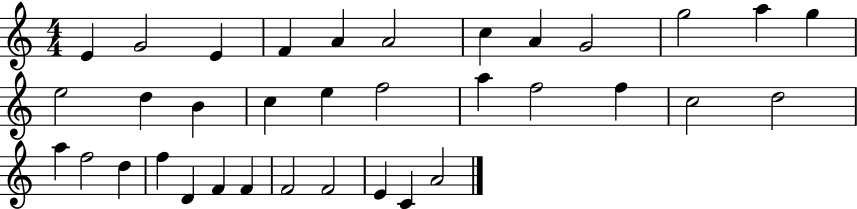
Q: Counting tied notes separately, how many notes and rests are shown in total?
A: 35